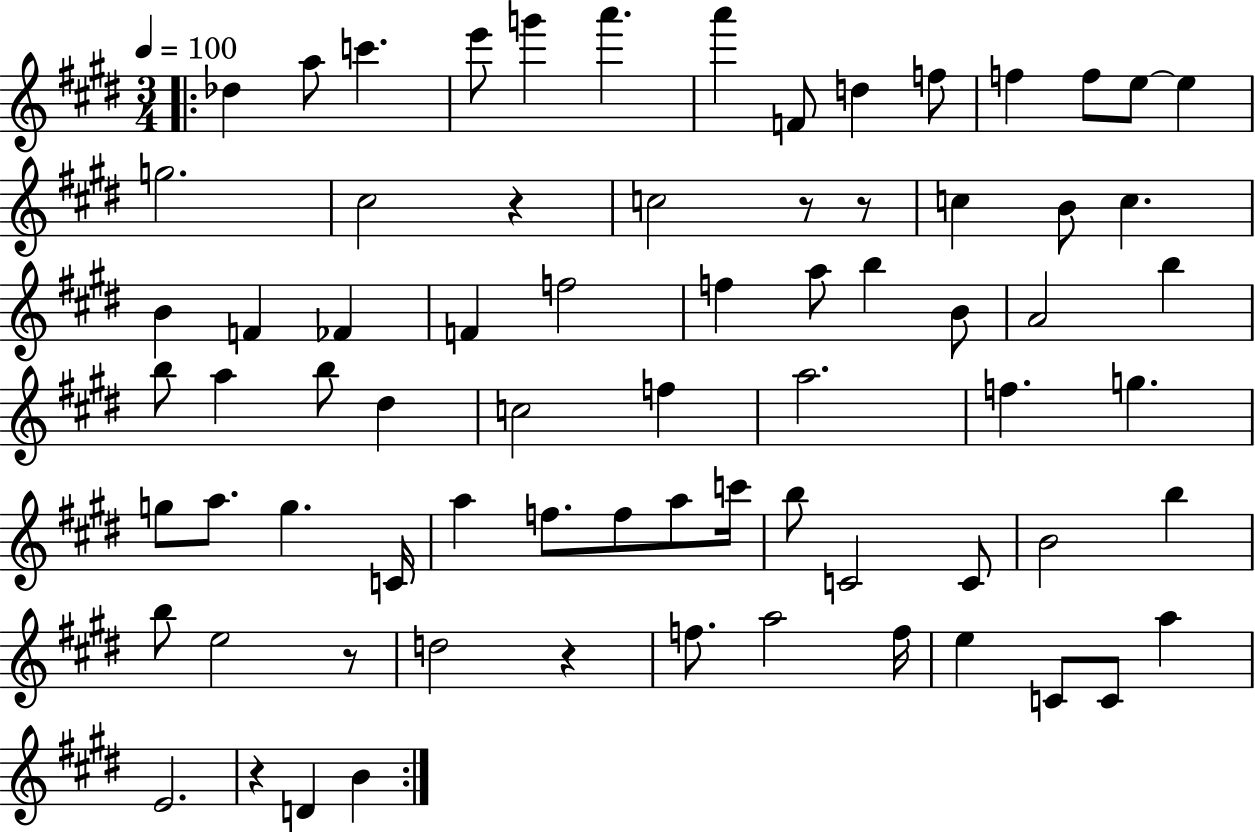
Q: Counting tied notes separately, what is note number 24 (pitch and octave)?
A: F4